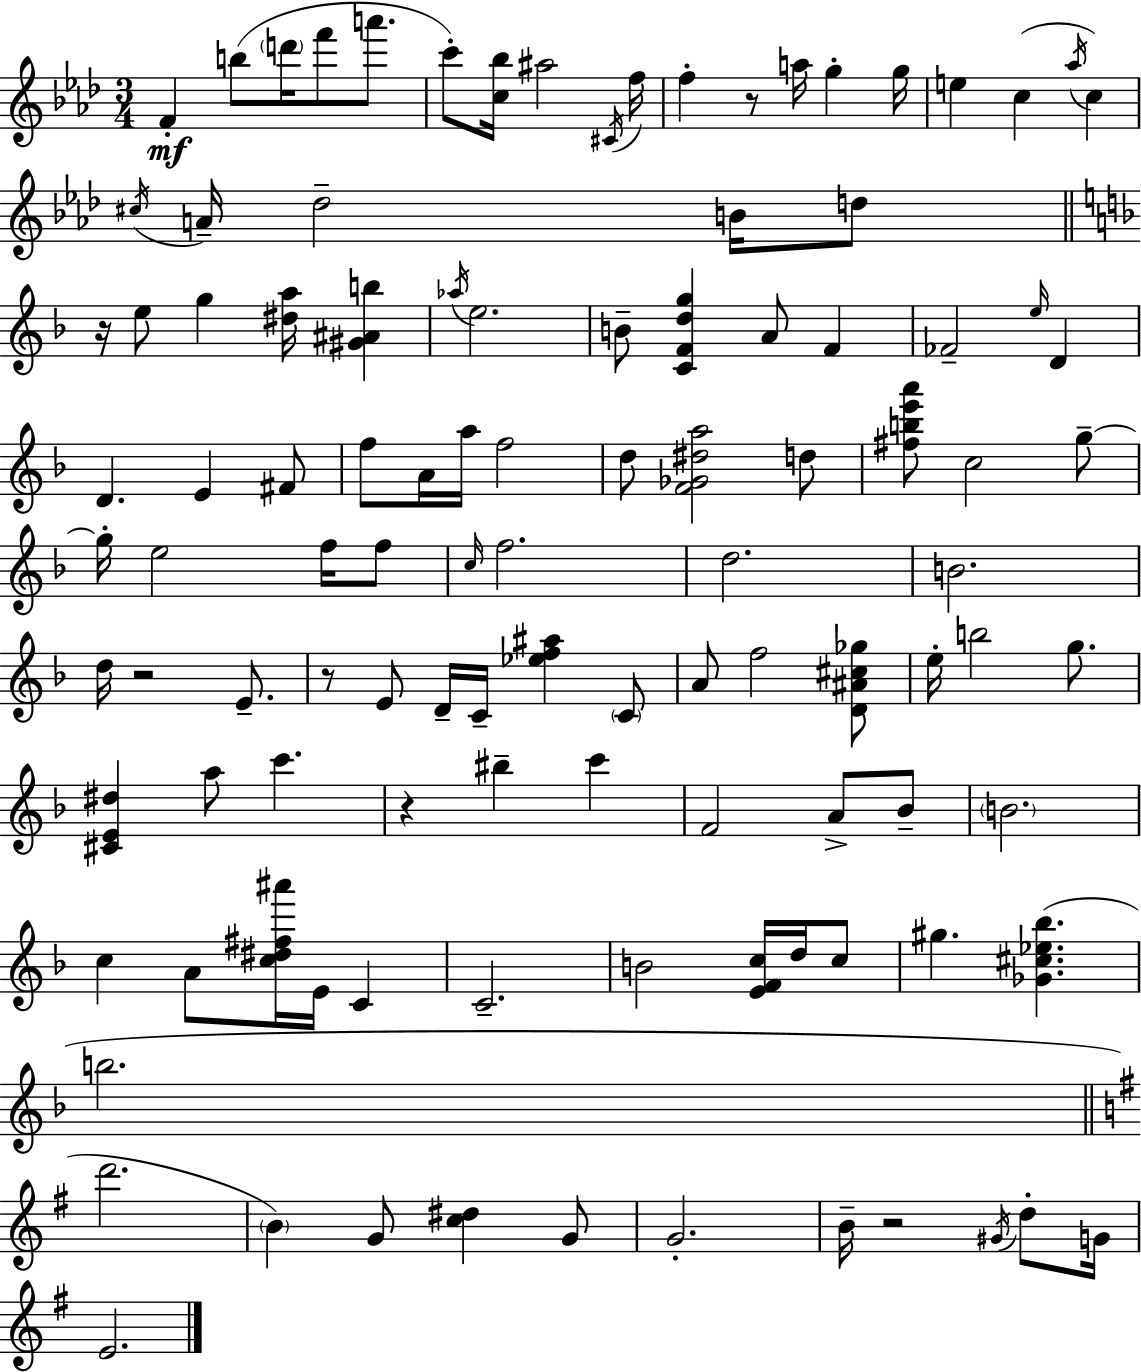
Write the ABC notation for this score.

X:1
T:
M:3/4
L:1/8
K:Fm
!mf!.F2 (=b =d'/2 f' =a'3/2 | .c') [cb]/2 ^a4 {/^C/2} f/2 | .f2 z =a/2 .g2 g/2 | =e2 (c2 {/a/2} c2) |
{/^c/2} !tenuto!=A/2 !tenuto!d4 =B/2 =d ||
K:Dm
z/2 e g2 [^da]/2 [^G^A=b]2 | {/_a/2} e6 | !tenuto!=B [CFdg]2 A F2 | !tenuto!_F4 {e/2} D2 |
D3 E2 ^F | f A/2 a/2 f4 | d [F_G^da]4 =d | [^f=be'a'] c4 !tenuto!g- |
.g/2 e4 f/2 f | {c/2} f6 | d6 | =B6 |
d/2 z4 !tenuto!E3/2 | z E !tenuto!D/2 !tenuto!C/2 [_ef^a]2 C | A f4 [D^A^c_g] | .e/2 =b4 g3/2 |
[^CE^d]2 a =c'3 | z2 !tenuto!^b2 c'2 | F4 !accent!A !tenuto!B | =B6 |
c2 A [c^d^f^a']/2 E/2 C2 | !tenuto!C6 | =B4 [EFc]/2 d/2 c | ^g3 ([_G^c_eb]3 |
=b6 ||
K:Em
d'6 | B2) G [c^d]2 G | .G6 | !tenuto!B/2 z4 {/^G/2} .d =G/2 |
E6 |]